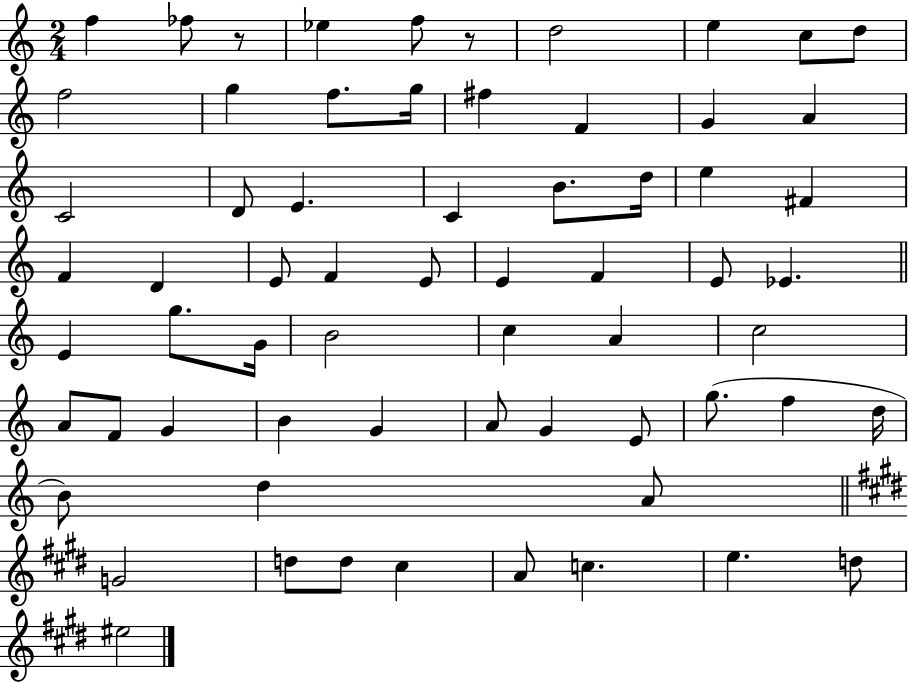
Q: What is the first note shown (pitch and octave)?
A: F5